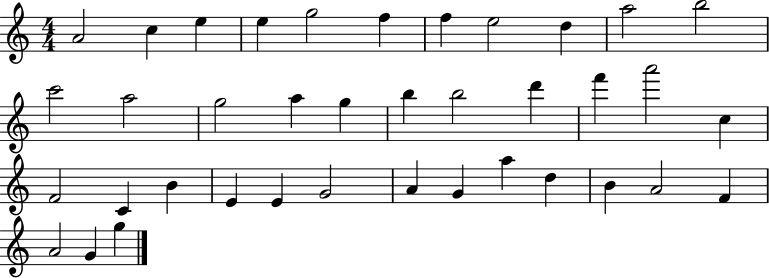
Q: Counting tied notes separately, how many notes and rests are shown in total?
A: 38